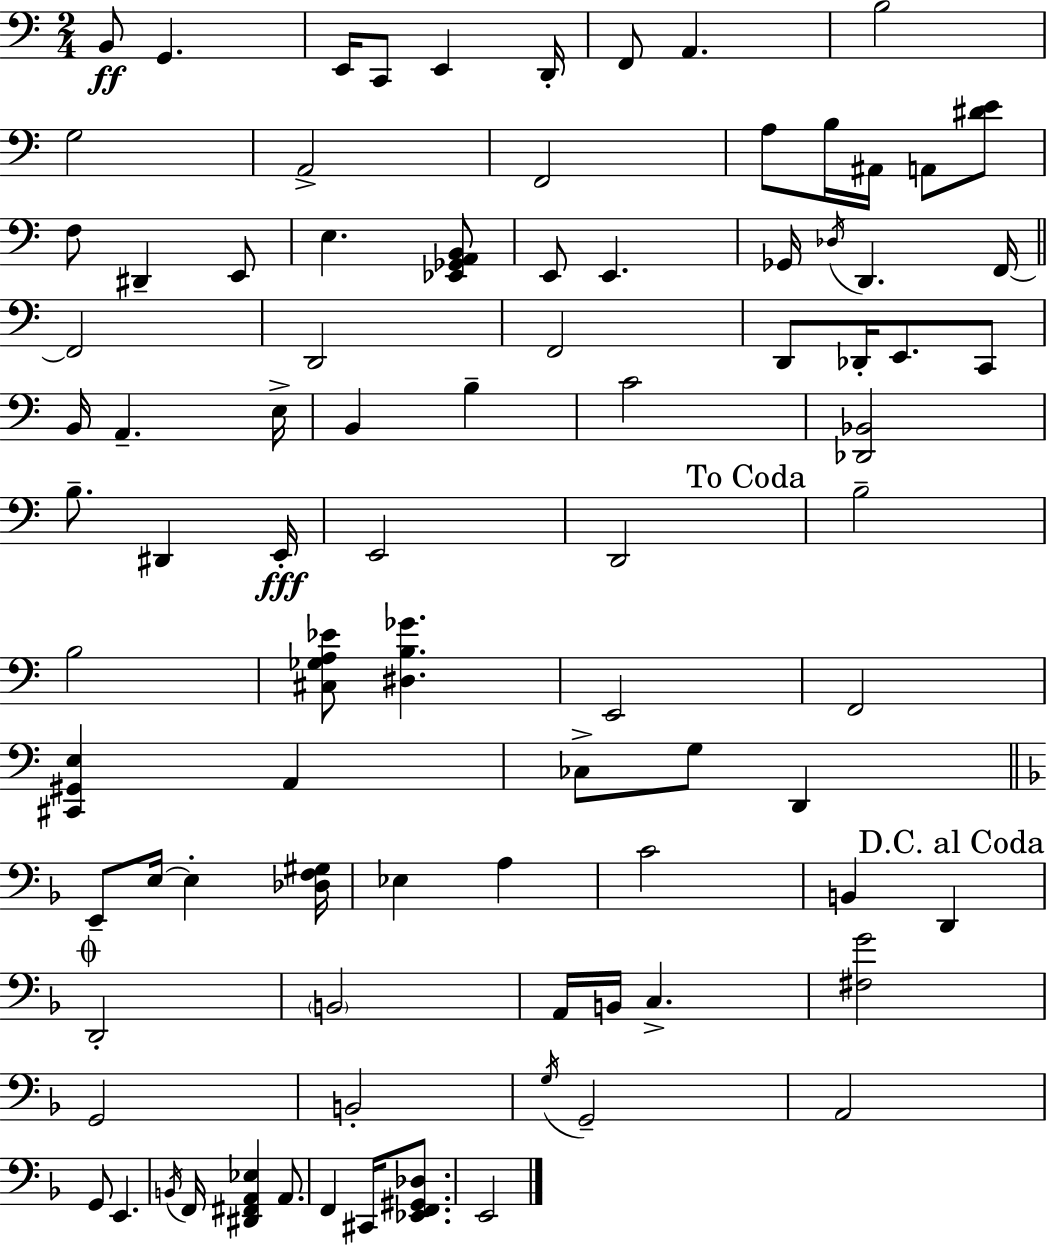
{
  \clef bass
  \numericTimeSignature
  \time 2/4
  \key c \major
  b,8\ff g,4. | e,16 c,8 e,4 d,16-. | f,8 a,4. | b2 | \break g2 | a,2-> | f,2 | a8 b16 ais,16 a,8 <dis' e'>8 | \break f8 dis,4-- e,8 | e4. <ees, ges, a, b,>8 | e,8 e,4. | ges,16 \acciaccatura { des16 } d,4. f,16~ | \break \bar "||" \break \key a \minor f,2 | d,2 | f,2 | d,8 des,16-. e,8. c,8 | \break b,16 a,4.-- e16-> | b,4 b4-- | c'2 | <des, bes,>2 | \break b8.-- dis,4 e,16-.\fff | e,2 | d,2 | \once \override Score.RehearsalMark.break-visibility = #begin-of-line-invisible \once \override Score.RehearsalMark.self-alignment-X = #RIGHT \mark "To Coda" b2-- | \break b2 | <cis ges a ees'>8 <dis b ges'>4. | e,2 | f,2 | \break <cis, gis, e>4 a,4 | ces8-> g8 d,4 | \bar "||" \break \key d \minor e,8-- e16~ e4-. <des f gis>16 | ees4 a4 | c'2 | b,4 d,4 | \break \once \override Score.RehearsalMark.break-visibility = #begin-of-line-invisible \once \override Score.RehearsalMark.self-alignment-X = #RIGHT \mark "D.C. al Coda" <>^\markup { \musicglyph "scripts.coda" } d,2-. | \parenthesize b,2 | a,16 b,16 c4.-> | <fis g'>2 | \break g,2 | b,2-. | \acciaccatura { g16 } g,2-- | a,2 | \break g,8 e,4. | \acciaccatura { b,16 } f,16 <dis, fis, a, ees>4 a,8. | f,4 cis,16 <ees, f, gis, des>8. | e,2 | \break \bar "|."
}